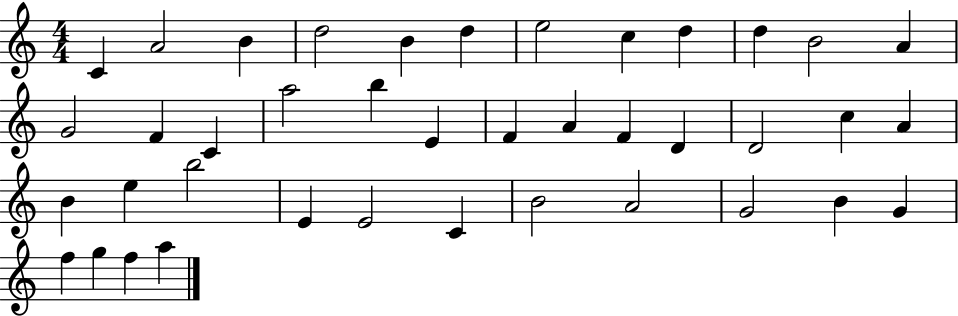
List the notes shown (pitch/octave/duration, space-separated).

C4/q A4/h B4/q D5/h B4/q D5/q E5/h C5/q D5/q D5/q B4/h A4/q G4/h F4/q C4/q A5/h B5/q E4/q F4/q A4/q F4/q D4/q D4/h C5/q A4/q B4/q E5/q B5/h E4/q E4/h C4/q B4/h A4/h G4/h B4/q G4/q F5/q G5/q F5/q A5/q